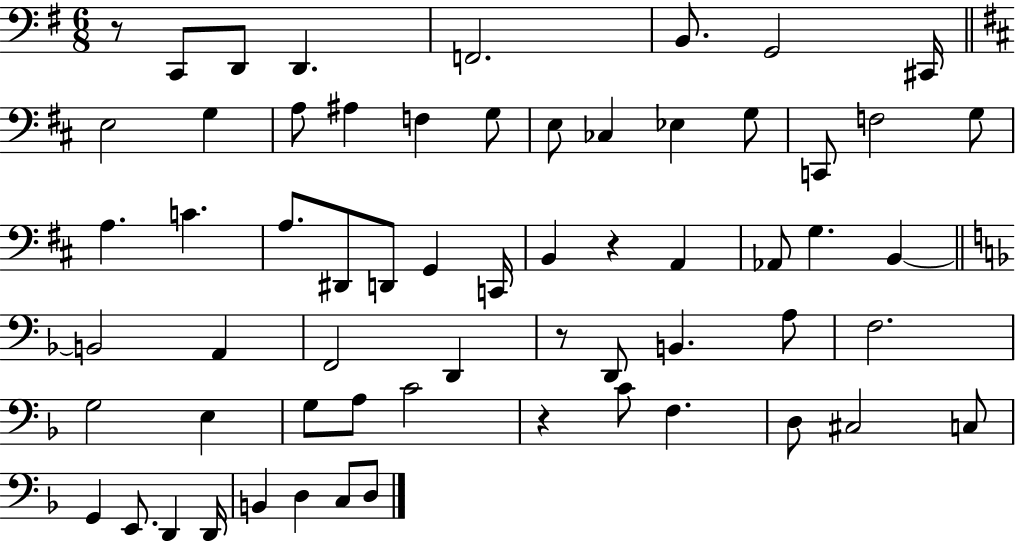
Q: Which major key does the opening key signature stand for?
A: G major